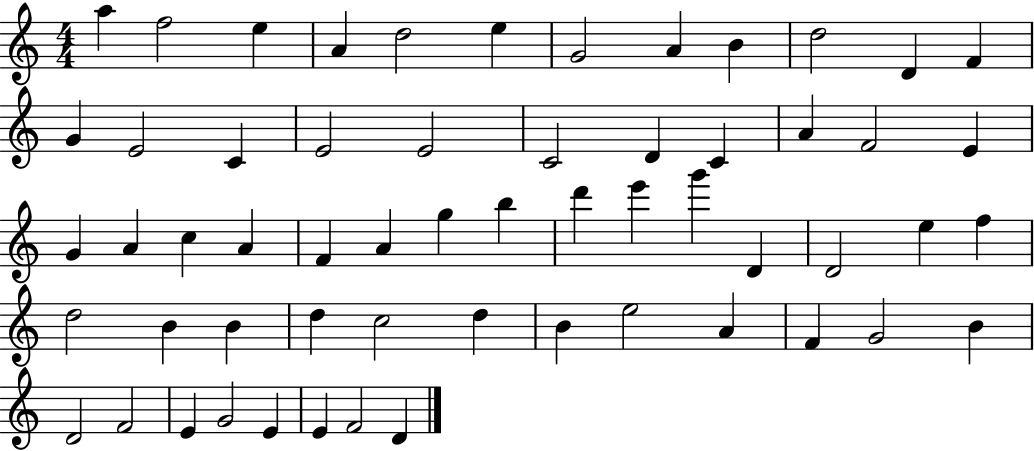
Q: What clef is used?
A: treble